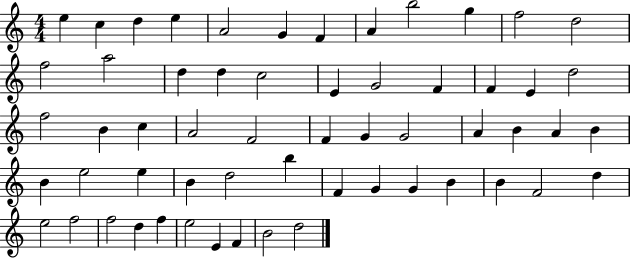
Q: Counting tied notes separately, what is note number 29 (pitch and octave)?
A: F4